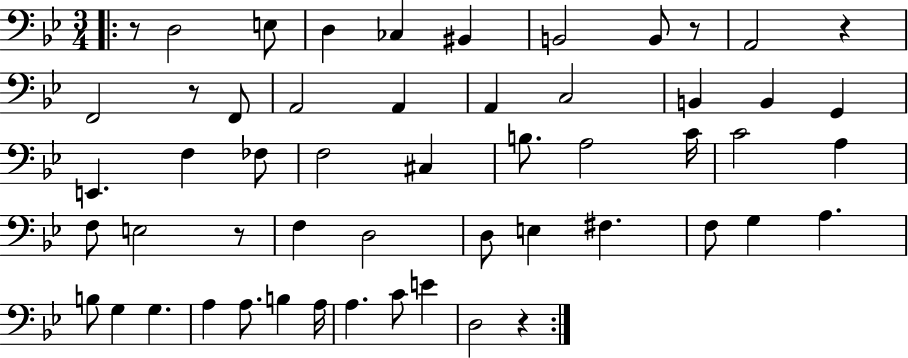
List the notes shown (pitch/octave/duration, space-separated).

R/e D3/h E3/e D3/q Cb3/q B#2/q B2/h B2/e R/e A2/h R/q F2/h R/e F2/e A2/h A2/q A2/q C3/h B2/q B2/q G2/q E2/q. F3/q Fb3/e F3/h C#3/q B3/e. A3/h C4/s C4/h A3/q F3/e E3/h R/e F3/q D3/h D3/e E3/q F#3/q. F3/e G3/q A3/q. B3/e G3/q G3/q. A3/q A3/e. B3/q A3/s A3/q. C4/e E4/q D3/h R/q